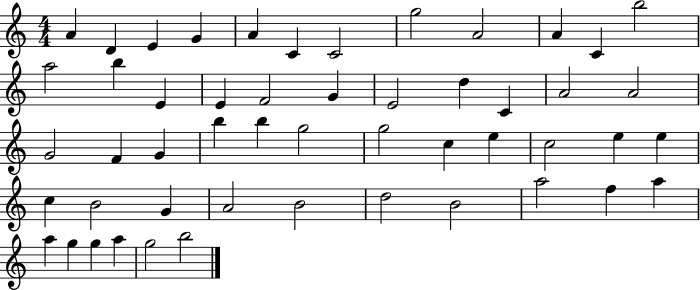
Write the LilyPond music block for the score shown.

{
  \clef treble
  \numericTimeSignature
  \time 4/4
  \key c \major
  a'4 d'4 e'4 g'4 | a'4 c'4 c'2 | g''2 a'2 | a'4 c'4 b''2 | \break a''2 b''4 e'4 | e'4 f'2 g'4 | e'2 d''4 c'4 | a'2 a'2 | \break g'2 f'4 g'4 | b''4 b''4 g''2 | g''2 c''4 e''4 | c''2 e''4 e''4 | \break c''4 b'2 g'4 | a'2 b'2 | d''2 b'2 | a''2 f''4 a''4 | \break a''4 g''4 g''4 a''4 | g''2 b''2 | \bar "|."
}